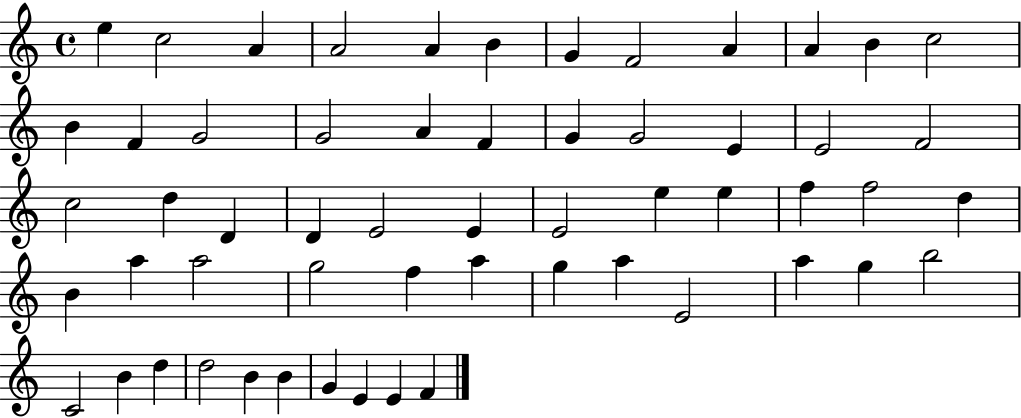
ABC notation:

X:1
T:
M:C
L:1/8
K:C
e2 c4 A2 | A4 A2 B2 | G2 F4 A2 | A2 B2 c4 |
B2 F2 G4 | G4 A2 F2 | G2 G4 E2 | E4 F4 |
c4 d2 D2 | D2 E4 E2 | E4 e2 e2 | f2 f4 d2 |
B2 a2 a4 | g4 f2 a2 | g2 a2 E4 | a2 g2 b4 |
C4 B2 d2 | d4 B2 B2 | G2 E2 E2 F2 |]